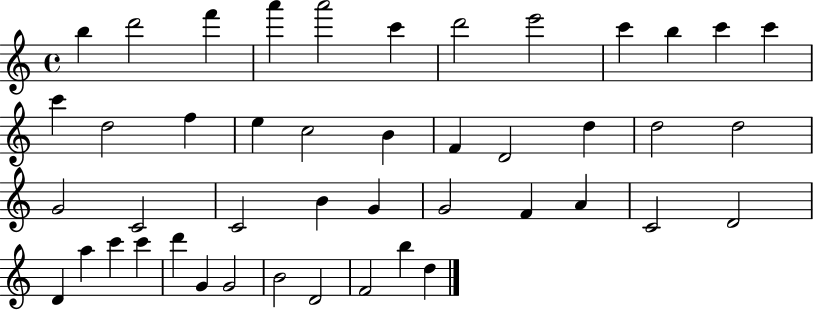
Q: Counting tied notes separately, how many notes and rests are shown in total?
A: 45